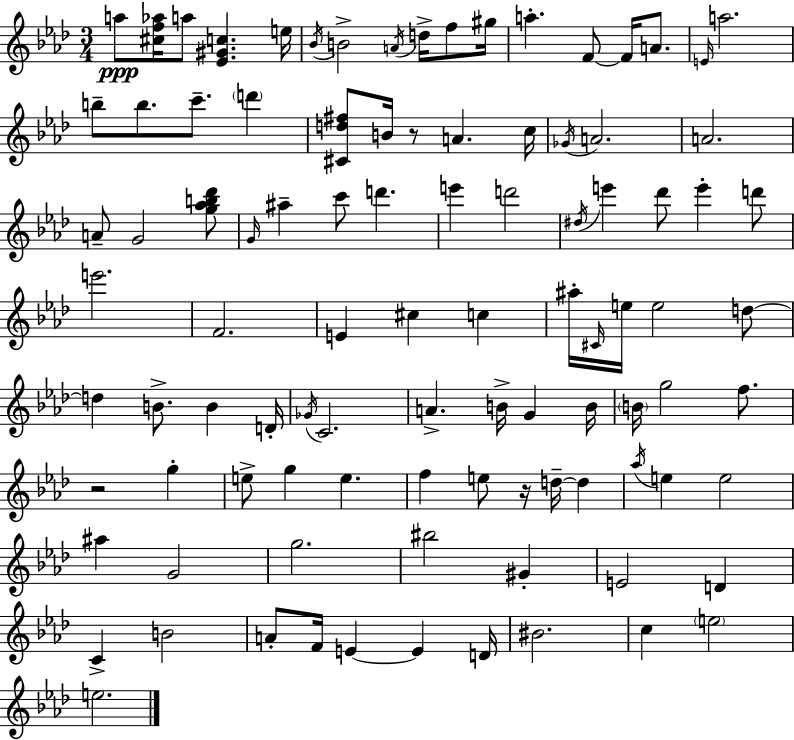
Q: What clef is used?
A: treble